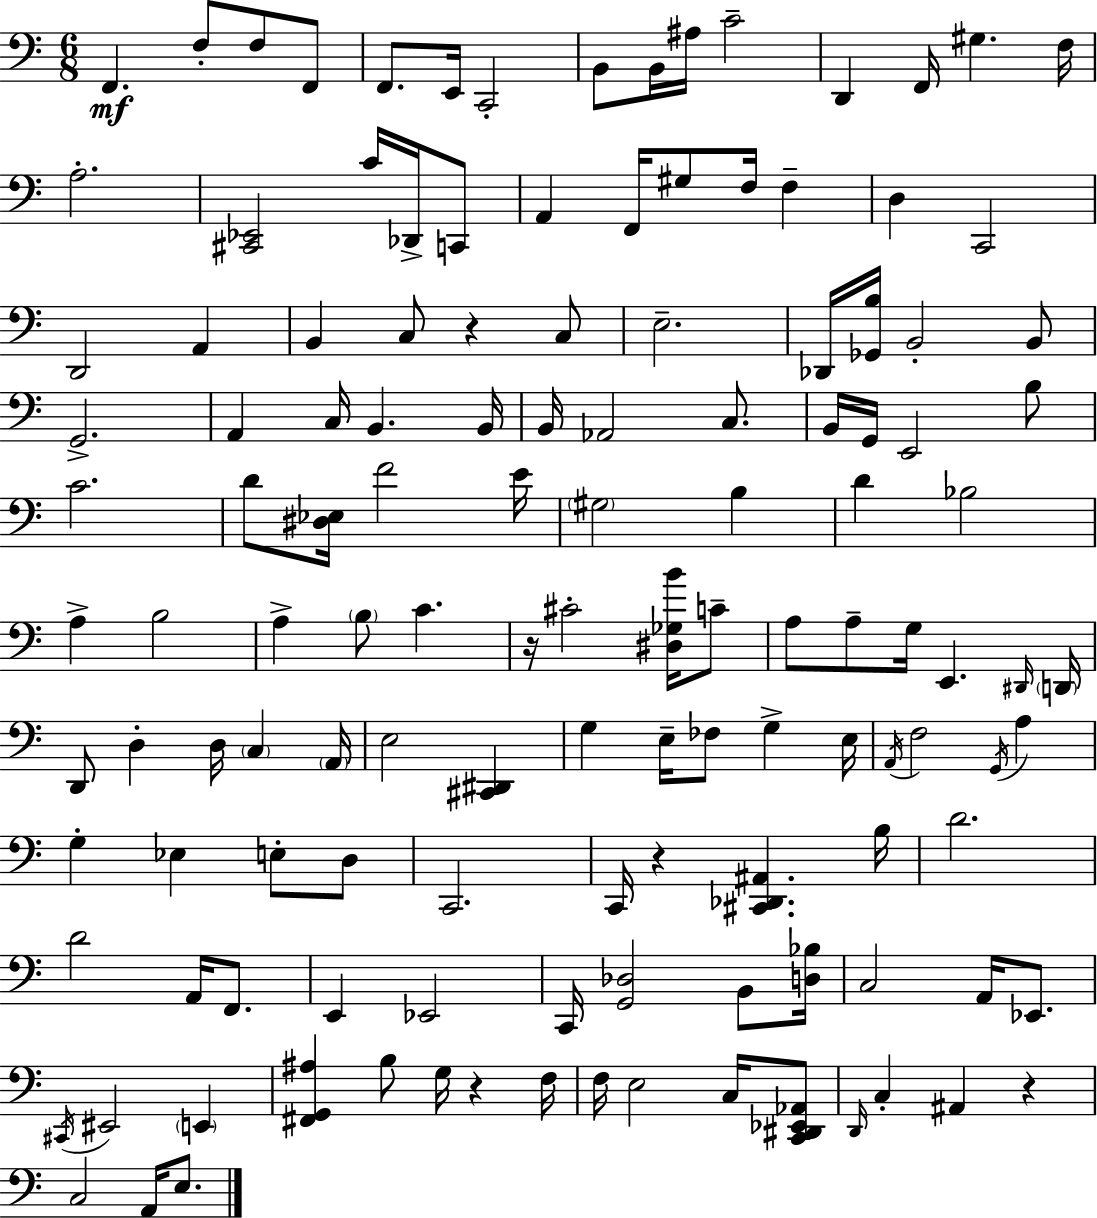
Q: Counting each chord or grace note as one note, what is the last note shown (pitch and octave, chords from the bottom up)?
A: E3